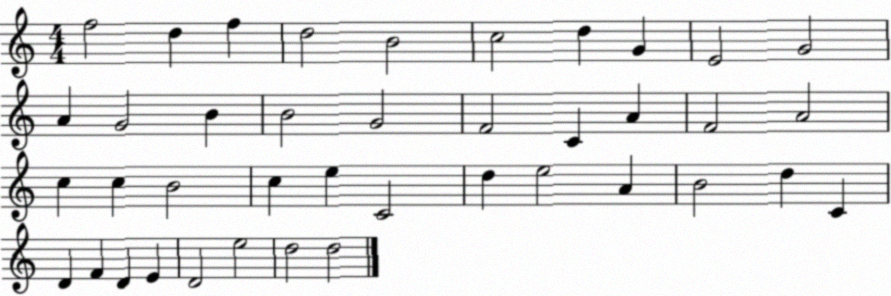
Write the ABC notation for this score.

X:1
T:
M:4/4
L:1/8
K:C
f4 d2 f2 | d4 B4 | c4 d2 G2 | E4 G4 |
A2 G4 B2 | B4 G4 | F4 C2 A2 | F4 A4 |
c2 c2 B4 | c2 e2 C4 | d2 e4 A2 | B4 d2 C2 |
D2 F2 D2 E2 | D4 e4 | d4 d4 |]